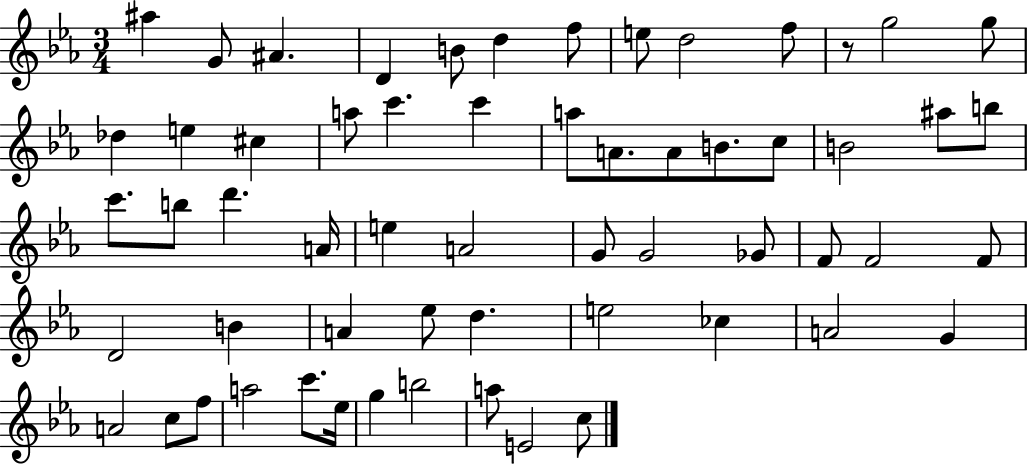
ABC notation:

X:1
T:
M:3/4
L:1/8
K:Eb
^a2 G ^A3 | D2 =B d2 f | =e d4 f | z g4 g |
_d2 =e2 ^c2 | =a c'3 c'2 | =a =A3/2 =A =B3/2 c | =B4 ^a =b |
c'3/2 =b d'3 =A/2 | =e2 =A4 | G G4 _G | F F4 F |
D4 =B2 | =A2 e d3 | =e4 _c2 | =A4 G2 |
=A4 c f | =a4 c'3/2 e/2 | g2 =b4 | =a =E4 c |]